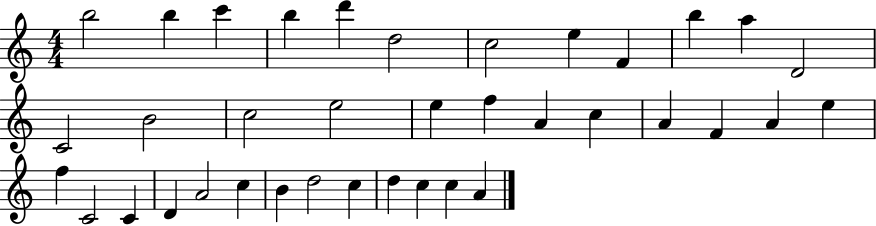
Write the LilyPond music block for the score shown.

{
  \clef treble
  \numericTimeSignature
  \time 4/4
  \key c \major
  b''2 b''4 c'''4 | b''4 d'''4 d''2 | c''2 e''4 f'4 | b''4 a''4 d'2 | \break c'2 b'2 | c''2 e''2 | e''4 f''4 a'4 c''4 | a'4 f'4 a'4 e''4 | \break f''4 c'2 c'4 | d'4 a'2 c''4 | b'4 d''2 c''4 | d''4 c''4 c''4 a'4 | \break \bar "|."
}